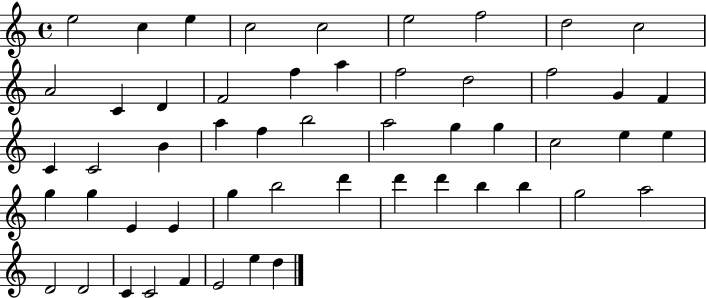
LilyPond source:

{
  \clef treble
  \time 4/4
  \defaultTimeSignature
  \key c \major
  e''2 c''4 e''4 | c''2 c''2 | e''2 f''2 | d''2 c''2 | \break a'2 c'4 d'4 | f'2 f''4 a''4 | f''2 d''2 | f''2 g'4 f'4 | \break c'4 c'2 b'4 | a''4 f''4 b''2 | a''2 g''4 g''4 | c''2 e''4 e''4 | \break g''4 g''4 e'4 e'4 | g''4 b''2 d'''4 | d'''4 d'''4 b''4 b''4 | g''2 a''2 | \break d'2 d'2 | c'4 c'2 f'4 | e'2 e''4 d''4 | \bar "|."
}